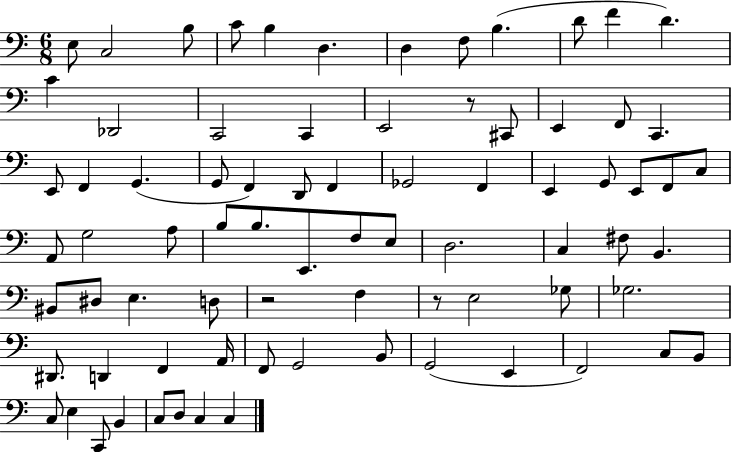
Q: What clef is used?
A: bass